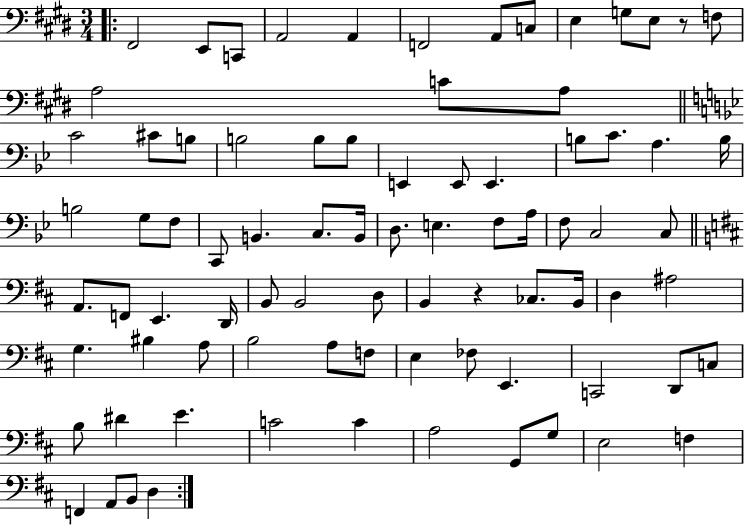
F#2/h E2/e C2/e A2/h A2/q F2/h A2/e C3/e E3/q G3/e E3/e R/e F3/e A3/h C4/e A3/e C4/h C#4/e B3/e B3/h B3/e B3/e E2/q E2/e E2/q. B3/e C4/e. A3/q. B3/s B3/h G3/e F3/e C2/e B2/q. C3/e. B2/s D3/e. E3/q. F3/e A3/s F3/e C3/h C3/e A2/e. F2/e E2/q. D2/s B2/e B2/h D3/e B2/q R/q Cb3/e. B2/s D3/q A#3/h G3/q. B#3/q A3/e B3/h A3/e F3/e E3/q Fb3/e E2/q. C2/h D2/e C3/e B3/e D#4/q E4/q. C4/h C4/q A3/h G2/e G3/e E3/h F3/q F2/q A2/e B2/e D3/q